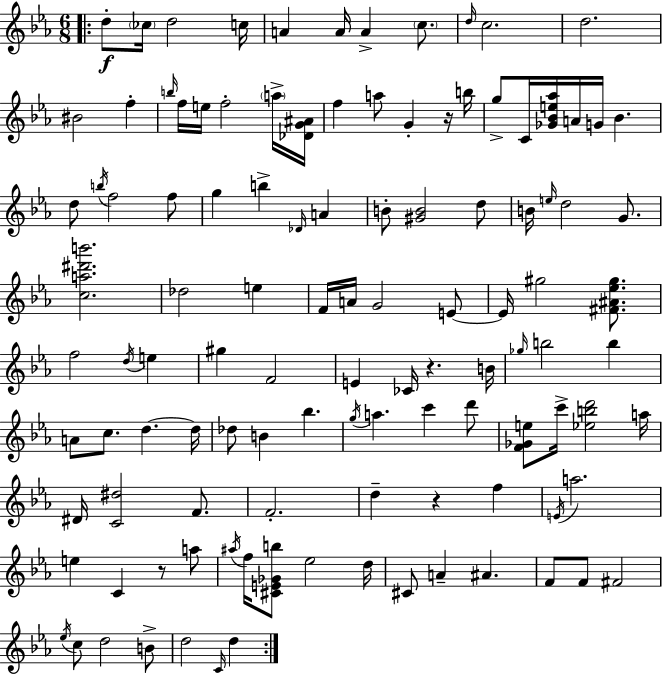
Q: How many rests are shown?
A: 4